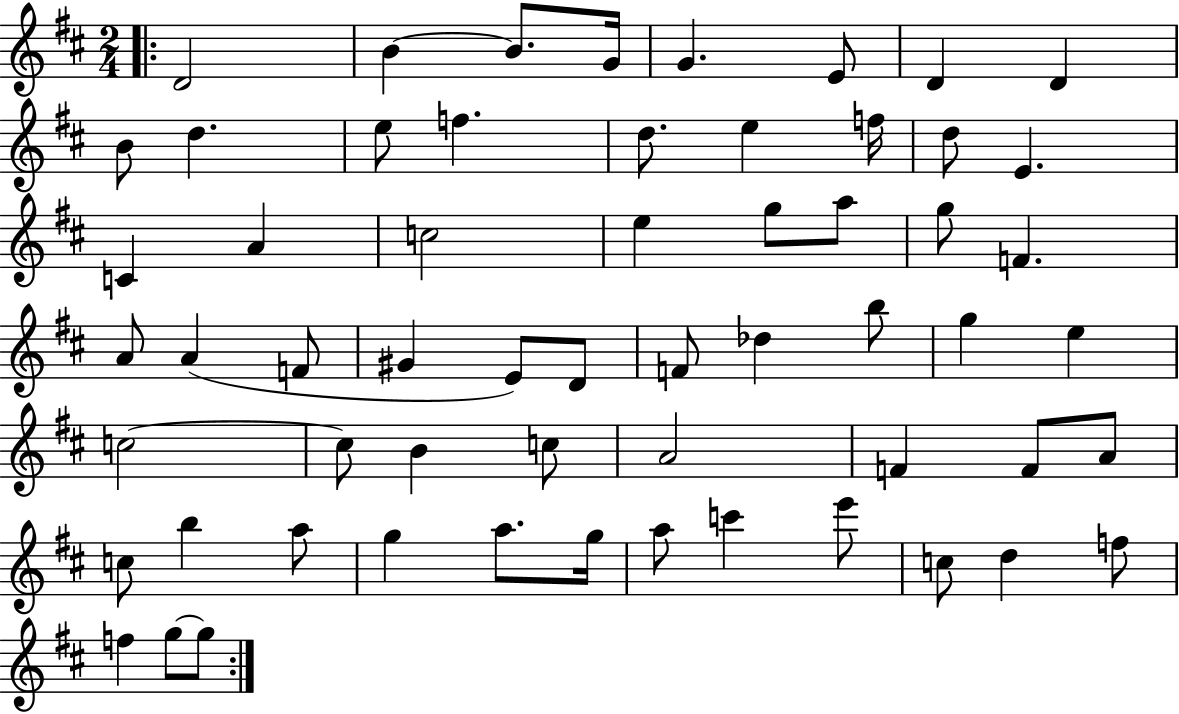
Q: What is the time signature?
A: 2/4